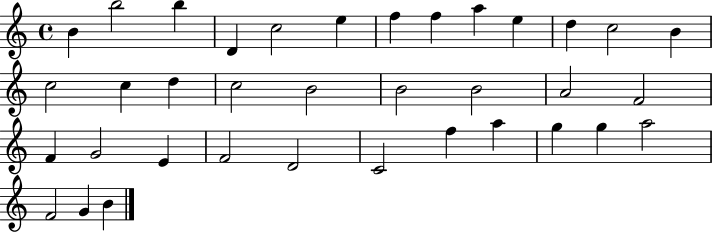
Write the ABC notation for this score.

X:1
T:
M:C
L:1/8
K:C
B2 b4 b2 | D2 c4 e2 | f2 f2 a2 e2 | d2 c4 B2 |
c4 c2 d2 | c4 B4 | B4 B4 | A4 F4 |
F2 G4 E2 | F4 D4 | C4 f2 a2 | g2 g2 a4 |
F4 G2 B2 |]